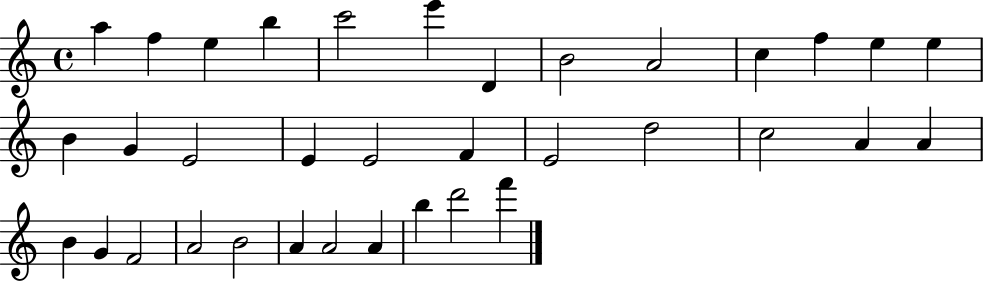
{
  \clef treble
  \time 4/4
  \defaultTimeSignature
  \key c \major
  a''4 f''4 e''4 b''4 | c'''2 e'''4 d'4 | b'2 a'2 | c''4 f''4 e''4 e''4 | \break b'4 g'4 e'2 | e'4 e'2 f'4 | e'2 d''2 | c''2 a'4 a'4 | \break b'4 g'4 f'2 | a'2 b'2 | a'4 a'2 a'4 | b''4 d'''2 f'''4 | \break \bar "|."
}